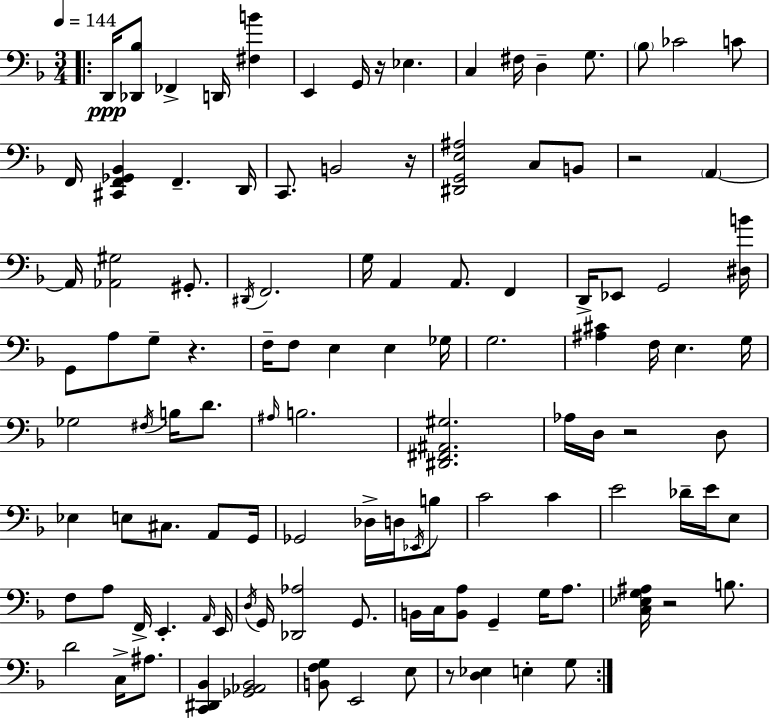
{
  \clef bass
  \numericTimeSignature
  \time 3/4
  \key f \major
  \tempo 4 = 144
  \repeat volta 2 { \bar ".|:" d,16\ppp <des, bes>8 fes,4-> d,16 <fis b'>4 | e,4 g,16 r16 ees4. | c4 fis16 d4-- g8. | \parenthesize bes8 ces'2 c'8 | \break f,16 <cis, f, ges, bes,>4 f,4.-- d,16 | c,8. b,2 r16 | <dis, g, e ais>2 c8 b,8 | r2 \parenthesize a,4~ | \break a,16 <aes, gis>2 gis,8.-. | \acciaccatura { dis,16 } f,2. | g16 a,4 a,8. f,4 | d,16-> ees,8 g,2 <dis b'>16 | \break g,8 a8 g8-- r4. | f16-- f8 e4 e4 ges16 | g2. | <ais cis'>4 f16 e4. g16 | \break ges2 \acciaccatura { fis16 } b16 d'8. | \grace { ais16 } b2. | <dis, fis, ais, gis>2. | aes16 d16 r2 d8 | \break ees4 e8 cis8. a,8 g,16 | ges,2 des16-> d16 \acciaccatura { ees,16 } b8 | c'2 c'4 | e'2 des'16-- e'16 e8 | \break f8 a8 f,16-> e,4.-. \grace { a,16 } e,16 | \acciaccatura { d16 } g,16 <des, aes>2 g,8. | b,16 c16 <b, a>8 g,4-- g16 a8. | <c ees g ais>16 r2 b8. | \break d'2 c16-> ais8. | <c, dis, bes,>4 <ges, aes, bes,>2 | <b, f g>8 e,2 e8 | r8 <d ees>4 e4-. g8 | \break }
}